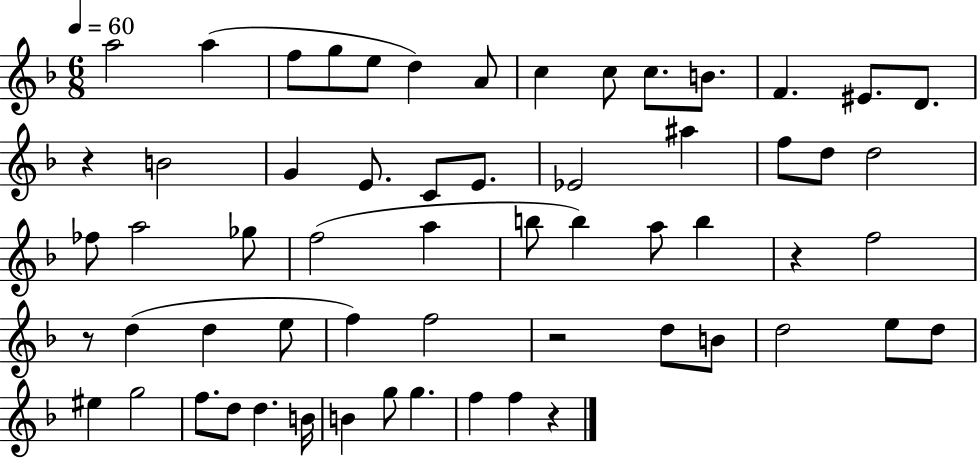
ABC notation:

X:1
T:
M:6/8
L:1/8
Q:1/4=60
K:F
a4 (a2 | f g e d2) A | c2 c c3/2 =B3/2 | F3 ^E3/2 D3/2 |
z2 =B4 | G2 E3/2 C E3/2 | _E4 ^a2 | f d d4 |
_f a4 _g | (f4 a2 | =b =b2) a =b2 | z2 f4 |
z (d2 d2 e | f2) f4 | z4 d =B | d4 e d |
^e2 g4 | f3/2 d d3 =B/2 | =B2 g g3 | f2 f2 z2 |]